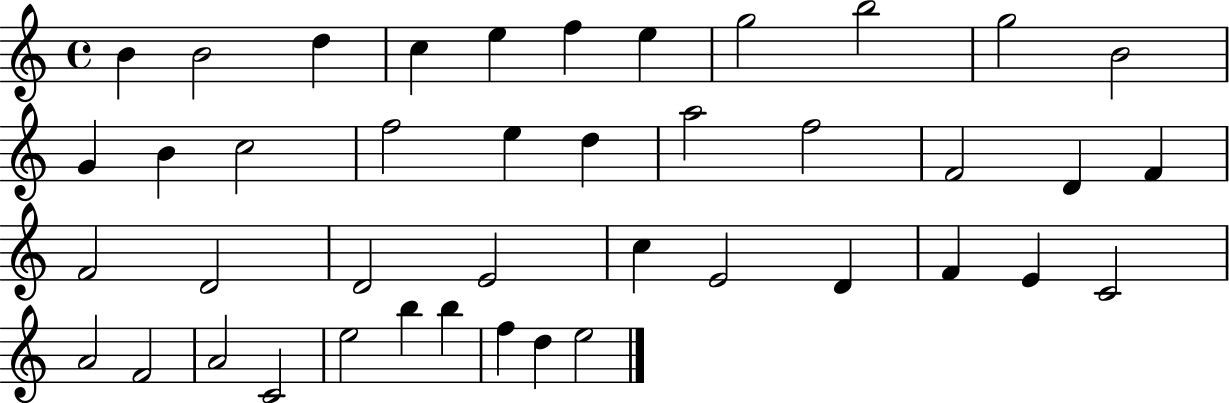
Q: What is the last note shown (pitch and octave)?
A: E5